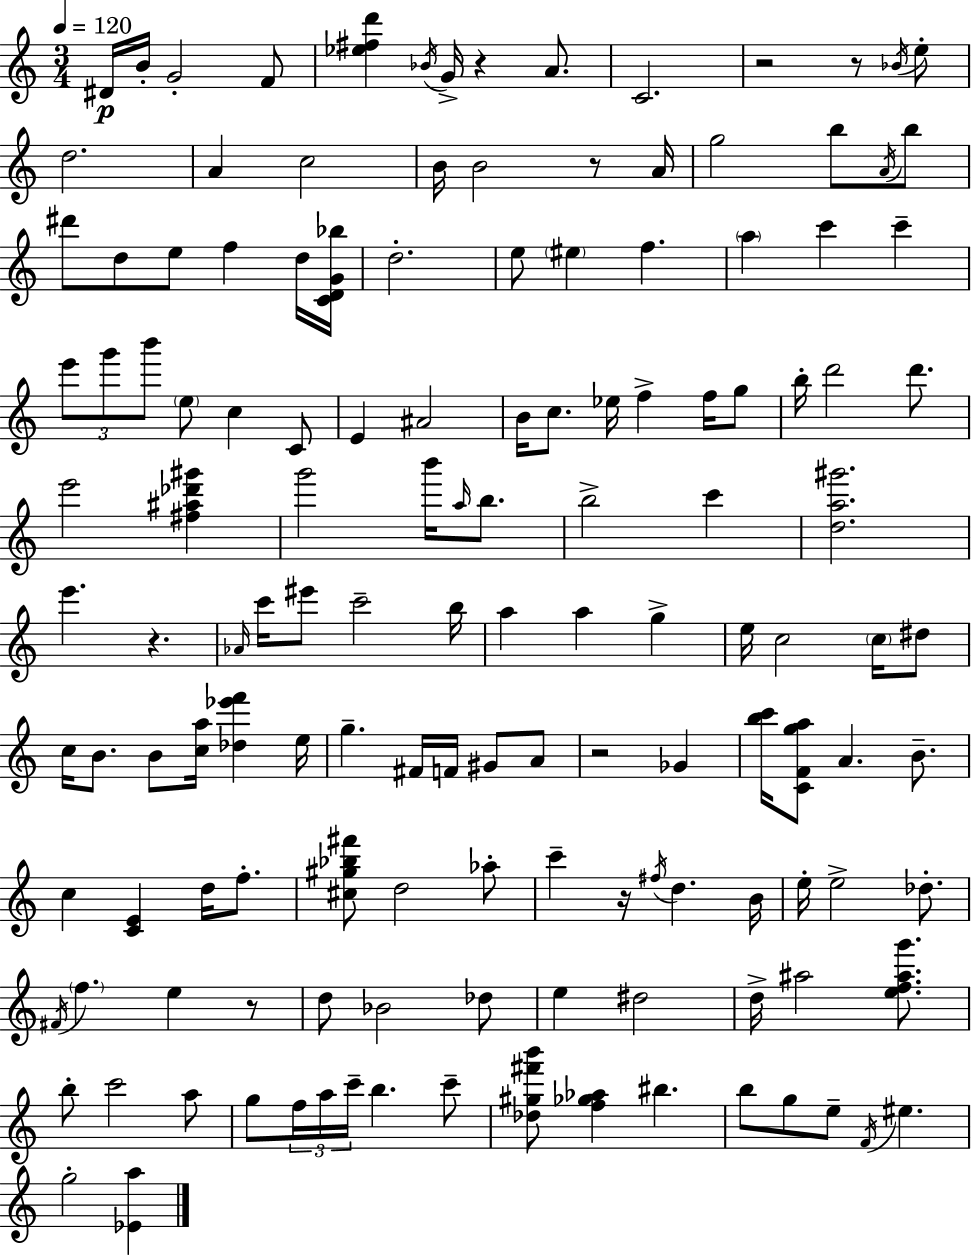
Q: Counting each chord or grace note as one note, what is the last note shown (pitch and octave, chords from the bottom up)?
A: [Eb4,A5]